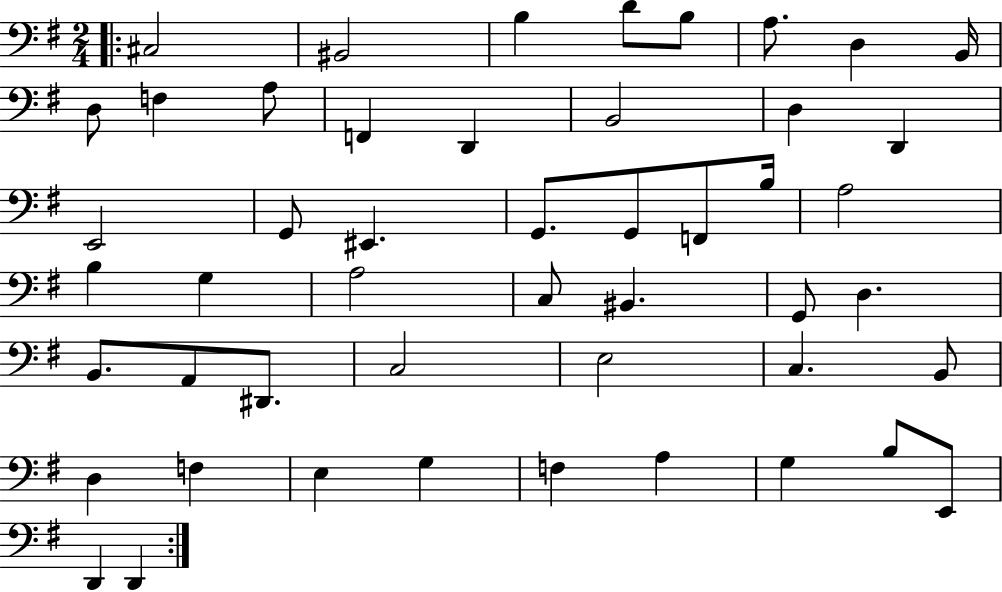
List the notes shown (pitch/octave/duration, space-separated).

C#3/h B#2/h B3/q D4/e B3/e A3/e. D3/q B2/s D3/e F3/q A3/e F2/q D2/q B2/h D3/q D2/q E2/h G2/e E#2/q. G2/e. G2/e F2/e B3/s A3/h B3/q G3/q A3/h C3/e B#2/q. G2/e D3/q. B2/e. A2/e D#2/e. C3/h E3/h C3/q. B2/e D3/q F3/q E3/q G3/q F3/q A3/q G3/q B3/e E2/e D2/q D2/q